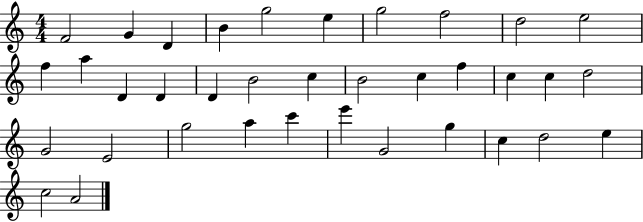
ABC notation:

X:1
T:
M:4/4
L:1/8
K:C
F4 G2 D2 | B2 g4 e2 | g4 f4 | d4 e4 |
f2 a2 D2 D2 | D2 B4 c2 | B4 c2 f2 | c2 c2 d4 |
G4 E4 | g4 a2 c'2 | e'2 G4 g2 | c2 d4 e2 |
c4 A4 |]